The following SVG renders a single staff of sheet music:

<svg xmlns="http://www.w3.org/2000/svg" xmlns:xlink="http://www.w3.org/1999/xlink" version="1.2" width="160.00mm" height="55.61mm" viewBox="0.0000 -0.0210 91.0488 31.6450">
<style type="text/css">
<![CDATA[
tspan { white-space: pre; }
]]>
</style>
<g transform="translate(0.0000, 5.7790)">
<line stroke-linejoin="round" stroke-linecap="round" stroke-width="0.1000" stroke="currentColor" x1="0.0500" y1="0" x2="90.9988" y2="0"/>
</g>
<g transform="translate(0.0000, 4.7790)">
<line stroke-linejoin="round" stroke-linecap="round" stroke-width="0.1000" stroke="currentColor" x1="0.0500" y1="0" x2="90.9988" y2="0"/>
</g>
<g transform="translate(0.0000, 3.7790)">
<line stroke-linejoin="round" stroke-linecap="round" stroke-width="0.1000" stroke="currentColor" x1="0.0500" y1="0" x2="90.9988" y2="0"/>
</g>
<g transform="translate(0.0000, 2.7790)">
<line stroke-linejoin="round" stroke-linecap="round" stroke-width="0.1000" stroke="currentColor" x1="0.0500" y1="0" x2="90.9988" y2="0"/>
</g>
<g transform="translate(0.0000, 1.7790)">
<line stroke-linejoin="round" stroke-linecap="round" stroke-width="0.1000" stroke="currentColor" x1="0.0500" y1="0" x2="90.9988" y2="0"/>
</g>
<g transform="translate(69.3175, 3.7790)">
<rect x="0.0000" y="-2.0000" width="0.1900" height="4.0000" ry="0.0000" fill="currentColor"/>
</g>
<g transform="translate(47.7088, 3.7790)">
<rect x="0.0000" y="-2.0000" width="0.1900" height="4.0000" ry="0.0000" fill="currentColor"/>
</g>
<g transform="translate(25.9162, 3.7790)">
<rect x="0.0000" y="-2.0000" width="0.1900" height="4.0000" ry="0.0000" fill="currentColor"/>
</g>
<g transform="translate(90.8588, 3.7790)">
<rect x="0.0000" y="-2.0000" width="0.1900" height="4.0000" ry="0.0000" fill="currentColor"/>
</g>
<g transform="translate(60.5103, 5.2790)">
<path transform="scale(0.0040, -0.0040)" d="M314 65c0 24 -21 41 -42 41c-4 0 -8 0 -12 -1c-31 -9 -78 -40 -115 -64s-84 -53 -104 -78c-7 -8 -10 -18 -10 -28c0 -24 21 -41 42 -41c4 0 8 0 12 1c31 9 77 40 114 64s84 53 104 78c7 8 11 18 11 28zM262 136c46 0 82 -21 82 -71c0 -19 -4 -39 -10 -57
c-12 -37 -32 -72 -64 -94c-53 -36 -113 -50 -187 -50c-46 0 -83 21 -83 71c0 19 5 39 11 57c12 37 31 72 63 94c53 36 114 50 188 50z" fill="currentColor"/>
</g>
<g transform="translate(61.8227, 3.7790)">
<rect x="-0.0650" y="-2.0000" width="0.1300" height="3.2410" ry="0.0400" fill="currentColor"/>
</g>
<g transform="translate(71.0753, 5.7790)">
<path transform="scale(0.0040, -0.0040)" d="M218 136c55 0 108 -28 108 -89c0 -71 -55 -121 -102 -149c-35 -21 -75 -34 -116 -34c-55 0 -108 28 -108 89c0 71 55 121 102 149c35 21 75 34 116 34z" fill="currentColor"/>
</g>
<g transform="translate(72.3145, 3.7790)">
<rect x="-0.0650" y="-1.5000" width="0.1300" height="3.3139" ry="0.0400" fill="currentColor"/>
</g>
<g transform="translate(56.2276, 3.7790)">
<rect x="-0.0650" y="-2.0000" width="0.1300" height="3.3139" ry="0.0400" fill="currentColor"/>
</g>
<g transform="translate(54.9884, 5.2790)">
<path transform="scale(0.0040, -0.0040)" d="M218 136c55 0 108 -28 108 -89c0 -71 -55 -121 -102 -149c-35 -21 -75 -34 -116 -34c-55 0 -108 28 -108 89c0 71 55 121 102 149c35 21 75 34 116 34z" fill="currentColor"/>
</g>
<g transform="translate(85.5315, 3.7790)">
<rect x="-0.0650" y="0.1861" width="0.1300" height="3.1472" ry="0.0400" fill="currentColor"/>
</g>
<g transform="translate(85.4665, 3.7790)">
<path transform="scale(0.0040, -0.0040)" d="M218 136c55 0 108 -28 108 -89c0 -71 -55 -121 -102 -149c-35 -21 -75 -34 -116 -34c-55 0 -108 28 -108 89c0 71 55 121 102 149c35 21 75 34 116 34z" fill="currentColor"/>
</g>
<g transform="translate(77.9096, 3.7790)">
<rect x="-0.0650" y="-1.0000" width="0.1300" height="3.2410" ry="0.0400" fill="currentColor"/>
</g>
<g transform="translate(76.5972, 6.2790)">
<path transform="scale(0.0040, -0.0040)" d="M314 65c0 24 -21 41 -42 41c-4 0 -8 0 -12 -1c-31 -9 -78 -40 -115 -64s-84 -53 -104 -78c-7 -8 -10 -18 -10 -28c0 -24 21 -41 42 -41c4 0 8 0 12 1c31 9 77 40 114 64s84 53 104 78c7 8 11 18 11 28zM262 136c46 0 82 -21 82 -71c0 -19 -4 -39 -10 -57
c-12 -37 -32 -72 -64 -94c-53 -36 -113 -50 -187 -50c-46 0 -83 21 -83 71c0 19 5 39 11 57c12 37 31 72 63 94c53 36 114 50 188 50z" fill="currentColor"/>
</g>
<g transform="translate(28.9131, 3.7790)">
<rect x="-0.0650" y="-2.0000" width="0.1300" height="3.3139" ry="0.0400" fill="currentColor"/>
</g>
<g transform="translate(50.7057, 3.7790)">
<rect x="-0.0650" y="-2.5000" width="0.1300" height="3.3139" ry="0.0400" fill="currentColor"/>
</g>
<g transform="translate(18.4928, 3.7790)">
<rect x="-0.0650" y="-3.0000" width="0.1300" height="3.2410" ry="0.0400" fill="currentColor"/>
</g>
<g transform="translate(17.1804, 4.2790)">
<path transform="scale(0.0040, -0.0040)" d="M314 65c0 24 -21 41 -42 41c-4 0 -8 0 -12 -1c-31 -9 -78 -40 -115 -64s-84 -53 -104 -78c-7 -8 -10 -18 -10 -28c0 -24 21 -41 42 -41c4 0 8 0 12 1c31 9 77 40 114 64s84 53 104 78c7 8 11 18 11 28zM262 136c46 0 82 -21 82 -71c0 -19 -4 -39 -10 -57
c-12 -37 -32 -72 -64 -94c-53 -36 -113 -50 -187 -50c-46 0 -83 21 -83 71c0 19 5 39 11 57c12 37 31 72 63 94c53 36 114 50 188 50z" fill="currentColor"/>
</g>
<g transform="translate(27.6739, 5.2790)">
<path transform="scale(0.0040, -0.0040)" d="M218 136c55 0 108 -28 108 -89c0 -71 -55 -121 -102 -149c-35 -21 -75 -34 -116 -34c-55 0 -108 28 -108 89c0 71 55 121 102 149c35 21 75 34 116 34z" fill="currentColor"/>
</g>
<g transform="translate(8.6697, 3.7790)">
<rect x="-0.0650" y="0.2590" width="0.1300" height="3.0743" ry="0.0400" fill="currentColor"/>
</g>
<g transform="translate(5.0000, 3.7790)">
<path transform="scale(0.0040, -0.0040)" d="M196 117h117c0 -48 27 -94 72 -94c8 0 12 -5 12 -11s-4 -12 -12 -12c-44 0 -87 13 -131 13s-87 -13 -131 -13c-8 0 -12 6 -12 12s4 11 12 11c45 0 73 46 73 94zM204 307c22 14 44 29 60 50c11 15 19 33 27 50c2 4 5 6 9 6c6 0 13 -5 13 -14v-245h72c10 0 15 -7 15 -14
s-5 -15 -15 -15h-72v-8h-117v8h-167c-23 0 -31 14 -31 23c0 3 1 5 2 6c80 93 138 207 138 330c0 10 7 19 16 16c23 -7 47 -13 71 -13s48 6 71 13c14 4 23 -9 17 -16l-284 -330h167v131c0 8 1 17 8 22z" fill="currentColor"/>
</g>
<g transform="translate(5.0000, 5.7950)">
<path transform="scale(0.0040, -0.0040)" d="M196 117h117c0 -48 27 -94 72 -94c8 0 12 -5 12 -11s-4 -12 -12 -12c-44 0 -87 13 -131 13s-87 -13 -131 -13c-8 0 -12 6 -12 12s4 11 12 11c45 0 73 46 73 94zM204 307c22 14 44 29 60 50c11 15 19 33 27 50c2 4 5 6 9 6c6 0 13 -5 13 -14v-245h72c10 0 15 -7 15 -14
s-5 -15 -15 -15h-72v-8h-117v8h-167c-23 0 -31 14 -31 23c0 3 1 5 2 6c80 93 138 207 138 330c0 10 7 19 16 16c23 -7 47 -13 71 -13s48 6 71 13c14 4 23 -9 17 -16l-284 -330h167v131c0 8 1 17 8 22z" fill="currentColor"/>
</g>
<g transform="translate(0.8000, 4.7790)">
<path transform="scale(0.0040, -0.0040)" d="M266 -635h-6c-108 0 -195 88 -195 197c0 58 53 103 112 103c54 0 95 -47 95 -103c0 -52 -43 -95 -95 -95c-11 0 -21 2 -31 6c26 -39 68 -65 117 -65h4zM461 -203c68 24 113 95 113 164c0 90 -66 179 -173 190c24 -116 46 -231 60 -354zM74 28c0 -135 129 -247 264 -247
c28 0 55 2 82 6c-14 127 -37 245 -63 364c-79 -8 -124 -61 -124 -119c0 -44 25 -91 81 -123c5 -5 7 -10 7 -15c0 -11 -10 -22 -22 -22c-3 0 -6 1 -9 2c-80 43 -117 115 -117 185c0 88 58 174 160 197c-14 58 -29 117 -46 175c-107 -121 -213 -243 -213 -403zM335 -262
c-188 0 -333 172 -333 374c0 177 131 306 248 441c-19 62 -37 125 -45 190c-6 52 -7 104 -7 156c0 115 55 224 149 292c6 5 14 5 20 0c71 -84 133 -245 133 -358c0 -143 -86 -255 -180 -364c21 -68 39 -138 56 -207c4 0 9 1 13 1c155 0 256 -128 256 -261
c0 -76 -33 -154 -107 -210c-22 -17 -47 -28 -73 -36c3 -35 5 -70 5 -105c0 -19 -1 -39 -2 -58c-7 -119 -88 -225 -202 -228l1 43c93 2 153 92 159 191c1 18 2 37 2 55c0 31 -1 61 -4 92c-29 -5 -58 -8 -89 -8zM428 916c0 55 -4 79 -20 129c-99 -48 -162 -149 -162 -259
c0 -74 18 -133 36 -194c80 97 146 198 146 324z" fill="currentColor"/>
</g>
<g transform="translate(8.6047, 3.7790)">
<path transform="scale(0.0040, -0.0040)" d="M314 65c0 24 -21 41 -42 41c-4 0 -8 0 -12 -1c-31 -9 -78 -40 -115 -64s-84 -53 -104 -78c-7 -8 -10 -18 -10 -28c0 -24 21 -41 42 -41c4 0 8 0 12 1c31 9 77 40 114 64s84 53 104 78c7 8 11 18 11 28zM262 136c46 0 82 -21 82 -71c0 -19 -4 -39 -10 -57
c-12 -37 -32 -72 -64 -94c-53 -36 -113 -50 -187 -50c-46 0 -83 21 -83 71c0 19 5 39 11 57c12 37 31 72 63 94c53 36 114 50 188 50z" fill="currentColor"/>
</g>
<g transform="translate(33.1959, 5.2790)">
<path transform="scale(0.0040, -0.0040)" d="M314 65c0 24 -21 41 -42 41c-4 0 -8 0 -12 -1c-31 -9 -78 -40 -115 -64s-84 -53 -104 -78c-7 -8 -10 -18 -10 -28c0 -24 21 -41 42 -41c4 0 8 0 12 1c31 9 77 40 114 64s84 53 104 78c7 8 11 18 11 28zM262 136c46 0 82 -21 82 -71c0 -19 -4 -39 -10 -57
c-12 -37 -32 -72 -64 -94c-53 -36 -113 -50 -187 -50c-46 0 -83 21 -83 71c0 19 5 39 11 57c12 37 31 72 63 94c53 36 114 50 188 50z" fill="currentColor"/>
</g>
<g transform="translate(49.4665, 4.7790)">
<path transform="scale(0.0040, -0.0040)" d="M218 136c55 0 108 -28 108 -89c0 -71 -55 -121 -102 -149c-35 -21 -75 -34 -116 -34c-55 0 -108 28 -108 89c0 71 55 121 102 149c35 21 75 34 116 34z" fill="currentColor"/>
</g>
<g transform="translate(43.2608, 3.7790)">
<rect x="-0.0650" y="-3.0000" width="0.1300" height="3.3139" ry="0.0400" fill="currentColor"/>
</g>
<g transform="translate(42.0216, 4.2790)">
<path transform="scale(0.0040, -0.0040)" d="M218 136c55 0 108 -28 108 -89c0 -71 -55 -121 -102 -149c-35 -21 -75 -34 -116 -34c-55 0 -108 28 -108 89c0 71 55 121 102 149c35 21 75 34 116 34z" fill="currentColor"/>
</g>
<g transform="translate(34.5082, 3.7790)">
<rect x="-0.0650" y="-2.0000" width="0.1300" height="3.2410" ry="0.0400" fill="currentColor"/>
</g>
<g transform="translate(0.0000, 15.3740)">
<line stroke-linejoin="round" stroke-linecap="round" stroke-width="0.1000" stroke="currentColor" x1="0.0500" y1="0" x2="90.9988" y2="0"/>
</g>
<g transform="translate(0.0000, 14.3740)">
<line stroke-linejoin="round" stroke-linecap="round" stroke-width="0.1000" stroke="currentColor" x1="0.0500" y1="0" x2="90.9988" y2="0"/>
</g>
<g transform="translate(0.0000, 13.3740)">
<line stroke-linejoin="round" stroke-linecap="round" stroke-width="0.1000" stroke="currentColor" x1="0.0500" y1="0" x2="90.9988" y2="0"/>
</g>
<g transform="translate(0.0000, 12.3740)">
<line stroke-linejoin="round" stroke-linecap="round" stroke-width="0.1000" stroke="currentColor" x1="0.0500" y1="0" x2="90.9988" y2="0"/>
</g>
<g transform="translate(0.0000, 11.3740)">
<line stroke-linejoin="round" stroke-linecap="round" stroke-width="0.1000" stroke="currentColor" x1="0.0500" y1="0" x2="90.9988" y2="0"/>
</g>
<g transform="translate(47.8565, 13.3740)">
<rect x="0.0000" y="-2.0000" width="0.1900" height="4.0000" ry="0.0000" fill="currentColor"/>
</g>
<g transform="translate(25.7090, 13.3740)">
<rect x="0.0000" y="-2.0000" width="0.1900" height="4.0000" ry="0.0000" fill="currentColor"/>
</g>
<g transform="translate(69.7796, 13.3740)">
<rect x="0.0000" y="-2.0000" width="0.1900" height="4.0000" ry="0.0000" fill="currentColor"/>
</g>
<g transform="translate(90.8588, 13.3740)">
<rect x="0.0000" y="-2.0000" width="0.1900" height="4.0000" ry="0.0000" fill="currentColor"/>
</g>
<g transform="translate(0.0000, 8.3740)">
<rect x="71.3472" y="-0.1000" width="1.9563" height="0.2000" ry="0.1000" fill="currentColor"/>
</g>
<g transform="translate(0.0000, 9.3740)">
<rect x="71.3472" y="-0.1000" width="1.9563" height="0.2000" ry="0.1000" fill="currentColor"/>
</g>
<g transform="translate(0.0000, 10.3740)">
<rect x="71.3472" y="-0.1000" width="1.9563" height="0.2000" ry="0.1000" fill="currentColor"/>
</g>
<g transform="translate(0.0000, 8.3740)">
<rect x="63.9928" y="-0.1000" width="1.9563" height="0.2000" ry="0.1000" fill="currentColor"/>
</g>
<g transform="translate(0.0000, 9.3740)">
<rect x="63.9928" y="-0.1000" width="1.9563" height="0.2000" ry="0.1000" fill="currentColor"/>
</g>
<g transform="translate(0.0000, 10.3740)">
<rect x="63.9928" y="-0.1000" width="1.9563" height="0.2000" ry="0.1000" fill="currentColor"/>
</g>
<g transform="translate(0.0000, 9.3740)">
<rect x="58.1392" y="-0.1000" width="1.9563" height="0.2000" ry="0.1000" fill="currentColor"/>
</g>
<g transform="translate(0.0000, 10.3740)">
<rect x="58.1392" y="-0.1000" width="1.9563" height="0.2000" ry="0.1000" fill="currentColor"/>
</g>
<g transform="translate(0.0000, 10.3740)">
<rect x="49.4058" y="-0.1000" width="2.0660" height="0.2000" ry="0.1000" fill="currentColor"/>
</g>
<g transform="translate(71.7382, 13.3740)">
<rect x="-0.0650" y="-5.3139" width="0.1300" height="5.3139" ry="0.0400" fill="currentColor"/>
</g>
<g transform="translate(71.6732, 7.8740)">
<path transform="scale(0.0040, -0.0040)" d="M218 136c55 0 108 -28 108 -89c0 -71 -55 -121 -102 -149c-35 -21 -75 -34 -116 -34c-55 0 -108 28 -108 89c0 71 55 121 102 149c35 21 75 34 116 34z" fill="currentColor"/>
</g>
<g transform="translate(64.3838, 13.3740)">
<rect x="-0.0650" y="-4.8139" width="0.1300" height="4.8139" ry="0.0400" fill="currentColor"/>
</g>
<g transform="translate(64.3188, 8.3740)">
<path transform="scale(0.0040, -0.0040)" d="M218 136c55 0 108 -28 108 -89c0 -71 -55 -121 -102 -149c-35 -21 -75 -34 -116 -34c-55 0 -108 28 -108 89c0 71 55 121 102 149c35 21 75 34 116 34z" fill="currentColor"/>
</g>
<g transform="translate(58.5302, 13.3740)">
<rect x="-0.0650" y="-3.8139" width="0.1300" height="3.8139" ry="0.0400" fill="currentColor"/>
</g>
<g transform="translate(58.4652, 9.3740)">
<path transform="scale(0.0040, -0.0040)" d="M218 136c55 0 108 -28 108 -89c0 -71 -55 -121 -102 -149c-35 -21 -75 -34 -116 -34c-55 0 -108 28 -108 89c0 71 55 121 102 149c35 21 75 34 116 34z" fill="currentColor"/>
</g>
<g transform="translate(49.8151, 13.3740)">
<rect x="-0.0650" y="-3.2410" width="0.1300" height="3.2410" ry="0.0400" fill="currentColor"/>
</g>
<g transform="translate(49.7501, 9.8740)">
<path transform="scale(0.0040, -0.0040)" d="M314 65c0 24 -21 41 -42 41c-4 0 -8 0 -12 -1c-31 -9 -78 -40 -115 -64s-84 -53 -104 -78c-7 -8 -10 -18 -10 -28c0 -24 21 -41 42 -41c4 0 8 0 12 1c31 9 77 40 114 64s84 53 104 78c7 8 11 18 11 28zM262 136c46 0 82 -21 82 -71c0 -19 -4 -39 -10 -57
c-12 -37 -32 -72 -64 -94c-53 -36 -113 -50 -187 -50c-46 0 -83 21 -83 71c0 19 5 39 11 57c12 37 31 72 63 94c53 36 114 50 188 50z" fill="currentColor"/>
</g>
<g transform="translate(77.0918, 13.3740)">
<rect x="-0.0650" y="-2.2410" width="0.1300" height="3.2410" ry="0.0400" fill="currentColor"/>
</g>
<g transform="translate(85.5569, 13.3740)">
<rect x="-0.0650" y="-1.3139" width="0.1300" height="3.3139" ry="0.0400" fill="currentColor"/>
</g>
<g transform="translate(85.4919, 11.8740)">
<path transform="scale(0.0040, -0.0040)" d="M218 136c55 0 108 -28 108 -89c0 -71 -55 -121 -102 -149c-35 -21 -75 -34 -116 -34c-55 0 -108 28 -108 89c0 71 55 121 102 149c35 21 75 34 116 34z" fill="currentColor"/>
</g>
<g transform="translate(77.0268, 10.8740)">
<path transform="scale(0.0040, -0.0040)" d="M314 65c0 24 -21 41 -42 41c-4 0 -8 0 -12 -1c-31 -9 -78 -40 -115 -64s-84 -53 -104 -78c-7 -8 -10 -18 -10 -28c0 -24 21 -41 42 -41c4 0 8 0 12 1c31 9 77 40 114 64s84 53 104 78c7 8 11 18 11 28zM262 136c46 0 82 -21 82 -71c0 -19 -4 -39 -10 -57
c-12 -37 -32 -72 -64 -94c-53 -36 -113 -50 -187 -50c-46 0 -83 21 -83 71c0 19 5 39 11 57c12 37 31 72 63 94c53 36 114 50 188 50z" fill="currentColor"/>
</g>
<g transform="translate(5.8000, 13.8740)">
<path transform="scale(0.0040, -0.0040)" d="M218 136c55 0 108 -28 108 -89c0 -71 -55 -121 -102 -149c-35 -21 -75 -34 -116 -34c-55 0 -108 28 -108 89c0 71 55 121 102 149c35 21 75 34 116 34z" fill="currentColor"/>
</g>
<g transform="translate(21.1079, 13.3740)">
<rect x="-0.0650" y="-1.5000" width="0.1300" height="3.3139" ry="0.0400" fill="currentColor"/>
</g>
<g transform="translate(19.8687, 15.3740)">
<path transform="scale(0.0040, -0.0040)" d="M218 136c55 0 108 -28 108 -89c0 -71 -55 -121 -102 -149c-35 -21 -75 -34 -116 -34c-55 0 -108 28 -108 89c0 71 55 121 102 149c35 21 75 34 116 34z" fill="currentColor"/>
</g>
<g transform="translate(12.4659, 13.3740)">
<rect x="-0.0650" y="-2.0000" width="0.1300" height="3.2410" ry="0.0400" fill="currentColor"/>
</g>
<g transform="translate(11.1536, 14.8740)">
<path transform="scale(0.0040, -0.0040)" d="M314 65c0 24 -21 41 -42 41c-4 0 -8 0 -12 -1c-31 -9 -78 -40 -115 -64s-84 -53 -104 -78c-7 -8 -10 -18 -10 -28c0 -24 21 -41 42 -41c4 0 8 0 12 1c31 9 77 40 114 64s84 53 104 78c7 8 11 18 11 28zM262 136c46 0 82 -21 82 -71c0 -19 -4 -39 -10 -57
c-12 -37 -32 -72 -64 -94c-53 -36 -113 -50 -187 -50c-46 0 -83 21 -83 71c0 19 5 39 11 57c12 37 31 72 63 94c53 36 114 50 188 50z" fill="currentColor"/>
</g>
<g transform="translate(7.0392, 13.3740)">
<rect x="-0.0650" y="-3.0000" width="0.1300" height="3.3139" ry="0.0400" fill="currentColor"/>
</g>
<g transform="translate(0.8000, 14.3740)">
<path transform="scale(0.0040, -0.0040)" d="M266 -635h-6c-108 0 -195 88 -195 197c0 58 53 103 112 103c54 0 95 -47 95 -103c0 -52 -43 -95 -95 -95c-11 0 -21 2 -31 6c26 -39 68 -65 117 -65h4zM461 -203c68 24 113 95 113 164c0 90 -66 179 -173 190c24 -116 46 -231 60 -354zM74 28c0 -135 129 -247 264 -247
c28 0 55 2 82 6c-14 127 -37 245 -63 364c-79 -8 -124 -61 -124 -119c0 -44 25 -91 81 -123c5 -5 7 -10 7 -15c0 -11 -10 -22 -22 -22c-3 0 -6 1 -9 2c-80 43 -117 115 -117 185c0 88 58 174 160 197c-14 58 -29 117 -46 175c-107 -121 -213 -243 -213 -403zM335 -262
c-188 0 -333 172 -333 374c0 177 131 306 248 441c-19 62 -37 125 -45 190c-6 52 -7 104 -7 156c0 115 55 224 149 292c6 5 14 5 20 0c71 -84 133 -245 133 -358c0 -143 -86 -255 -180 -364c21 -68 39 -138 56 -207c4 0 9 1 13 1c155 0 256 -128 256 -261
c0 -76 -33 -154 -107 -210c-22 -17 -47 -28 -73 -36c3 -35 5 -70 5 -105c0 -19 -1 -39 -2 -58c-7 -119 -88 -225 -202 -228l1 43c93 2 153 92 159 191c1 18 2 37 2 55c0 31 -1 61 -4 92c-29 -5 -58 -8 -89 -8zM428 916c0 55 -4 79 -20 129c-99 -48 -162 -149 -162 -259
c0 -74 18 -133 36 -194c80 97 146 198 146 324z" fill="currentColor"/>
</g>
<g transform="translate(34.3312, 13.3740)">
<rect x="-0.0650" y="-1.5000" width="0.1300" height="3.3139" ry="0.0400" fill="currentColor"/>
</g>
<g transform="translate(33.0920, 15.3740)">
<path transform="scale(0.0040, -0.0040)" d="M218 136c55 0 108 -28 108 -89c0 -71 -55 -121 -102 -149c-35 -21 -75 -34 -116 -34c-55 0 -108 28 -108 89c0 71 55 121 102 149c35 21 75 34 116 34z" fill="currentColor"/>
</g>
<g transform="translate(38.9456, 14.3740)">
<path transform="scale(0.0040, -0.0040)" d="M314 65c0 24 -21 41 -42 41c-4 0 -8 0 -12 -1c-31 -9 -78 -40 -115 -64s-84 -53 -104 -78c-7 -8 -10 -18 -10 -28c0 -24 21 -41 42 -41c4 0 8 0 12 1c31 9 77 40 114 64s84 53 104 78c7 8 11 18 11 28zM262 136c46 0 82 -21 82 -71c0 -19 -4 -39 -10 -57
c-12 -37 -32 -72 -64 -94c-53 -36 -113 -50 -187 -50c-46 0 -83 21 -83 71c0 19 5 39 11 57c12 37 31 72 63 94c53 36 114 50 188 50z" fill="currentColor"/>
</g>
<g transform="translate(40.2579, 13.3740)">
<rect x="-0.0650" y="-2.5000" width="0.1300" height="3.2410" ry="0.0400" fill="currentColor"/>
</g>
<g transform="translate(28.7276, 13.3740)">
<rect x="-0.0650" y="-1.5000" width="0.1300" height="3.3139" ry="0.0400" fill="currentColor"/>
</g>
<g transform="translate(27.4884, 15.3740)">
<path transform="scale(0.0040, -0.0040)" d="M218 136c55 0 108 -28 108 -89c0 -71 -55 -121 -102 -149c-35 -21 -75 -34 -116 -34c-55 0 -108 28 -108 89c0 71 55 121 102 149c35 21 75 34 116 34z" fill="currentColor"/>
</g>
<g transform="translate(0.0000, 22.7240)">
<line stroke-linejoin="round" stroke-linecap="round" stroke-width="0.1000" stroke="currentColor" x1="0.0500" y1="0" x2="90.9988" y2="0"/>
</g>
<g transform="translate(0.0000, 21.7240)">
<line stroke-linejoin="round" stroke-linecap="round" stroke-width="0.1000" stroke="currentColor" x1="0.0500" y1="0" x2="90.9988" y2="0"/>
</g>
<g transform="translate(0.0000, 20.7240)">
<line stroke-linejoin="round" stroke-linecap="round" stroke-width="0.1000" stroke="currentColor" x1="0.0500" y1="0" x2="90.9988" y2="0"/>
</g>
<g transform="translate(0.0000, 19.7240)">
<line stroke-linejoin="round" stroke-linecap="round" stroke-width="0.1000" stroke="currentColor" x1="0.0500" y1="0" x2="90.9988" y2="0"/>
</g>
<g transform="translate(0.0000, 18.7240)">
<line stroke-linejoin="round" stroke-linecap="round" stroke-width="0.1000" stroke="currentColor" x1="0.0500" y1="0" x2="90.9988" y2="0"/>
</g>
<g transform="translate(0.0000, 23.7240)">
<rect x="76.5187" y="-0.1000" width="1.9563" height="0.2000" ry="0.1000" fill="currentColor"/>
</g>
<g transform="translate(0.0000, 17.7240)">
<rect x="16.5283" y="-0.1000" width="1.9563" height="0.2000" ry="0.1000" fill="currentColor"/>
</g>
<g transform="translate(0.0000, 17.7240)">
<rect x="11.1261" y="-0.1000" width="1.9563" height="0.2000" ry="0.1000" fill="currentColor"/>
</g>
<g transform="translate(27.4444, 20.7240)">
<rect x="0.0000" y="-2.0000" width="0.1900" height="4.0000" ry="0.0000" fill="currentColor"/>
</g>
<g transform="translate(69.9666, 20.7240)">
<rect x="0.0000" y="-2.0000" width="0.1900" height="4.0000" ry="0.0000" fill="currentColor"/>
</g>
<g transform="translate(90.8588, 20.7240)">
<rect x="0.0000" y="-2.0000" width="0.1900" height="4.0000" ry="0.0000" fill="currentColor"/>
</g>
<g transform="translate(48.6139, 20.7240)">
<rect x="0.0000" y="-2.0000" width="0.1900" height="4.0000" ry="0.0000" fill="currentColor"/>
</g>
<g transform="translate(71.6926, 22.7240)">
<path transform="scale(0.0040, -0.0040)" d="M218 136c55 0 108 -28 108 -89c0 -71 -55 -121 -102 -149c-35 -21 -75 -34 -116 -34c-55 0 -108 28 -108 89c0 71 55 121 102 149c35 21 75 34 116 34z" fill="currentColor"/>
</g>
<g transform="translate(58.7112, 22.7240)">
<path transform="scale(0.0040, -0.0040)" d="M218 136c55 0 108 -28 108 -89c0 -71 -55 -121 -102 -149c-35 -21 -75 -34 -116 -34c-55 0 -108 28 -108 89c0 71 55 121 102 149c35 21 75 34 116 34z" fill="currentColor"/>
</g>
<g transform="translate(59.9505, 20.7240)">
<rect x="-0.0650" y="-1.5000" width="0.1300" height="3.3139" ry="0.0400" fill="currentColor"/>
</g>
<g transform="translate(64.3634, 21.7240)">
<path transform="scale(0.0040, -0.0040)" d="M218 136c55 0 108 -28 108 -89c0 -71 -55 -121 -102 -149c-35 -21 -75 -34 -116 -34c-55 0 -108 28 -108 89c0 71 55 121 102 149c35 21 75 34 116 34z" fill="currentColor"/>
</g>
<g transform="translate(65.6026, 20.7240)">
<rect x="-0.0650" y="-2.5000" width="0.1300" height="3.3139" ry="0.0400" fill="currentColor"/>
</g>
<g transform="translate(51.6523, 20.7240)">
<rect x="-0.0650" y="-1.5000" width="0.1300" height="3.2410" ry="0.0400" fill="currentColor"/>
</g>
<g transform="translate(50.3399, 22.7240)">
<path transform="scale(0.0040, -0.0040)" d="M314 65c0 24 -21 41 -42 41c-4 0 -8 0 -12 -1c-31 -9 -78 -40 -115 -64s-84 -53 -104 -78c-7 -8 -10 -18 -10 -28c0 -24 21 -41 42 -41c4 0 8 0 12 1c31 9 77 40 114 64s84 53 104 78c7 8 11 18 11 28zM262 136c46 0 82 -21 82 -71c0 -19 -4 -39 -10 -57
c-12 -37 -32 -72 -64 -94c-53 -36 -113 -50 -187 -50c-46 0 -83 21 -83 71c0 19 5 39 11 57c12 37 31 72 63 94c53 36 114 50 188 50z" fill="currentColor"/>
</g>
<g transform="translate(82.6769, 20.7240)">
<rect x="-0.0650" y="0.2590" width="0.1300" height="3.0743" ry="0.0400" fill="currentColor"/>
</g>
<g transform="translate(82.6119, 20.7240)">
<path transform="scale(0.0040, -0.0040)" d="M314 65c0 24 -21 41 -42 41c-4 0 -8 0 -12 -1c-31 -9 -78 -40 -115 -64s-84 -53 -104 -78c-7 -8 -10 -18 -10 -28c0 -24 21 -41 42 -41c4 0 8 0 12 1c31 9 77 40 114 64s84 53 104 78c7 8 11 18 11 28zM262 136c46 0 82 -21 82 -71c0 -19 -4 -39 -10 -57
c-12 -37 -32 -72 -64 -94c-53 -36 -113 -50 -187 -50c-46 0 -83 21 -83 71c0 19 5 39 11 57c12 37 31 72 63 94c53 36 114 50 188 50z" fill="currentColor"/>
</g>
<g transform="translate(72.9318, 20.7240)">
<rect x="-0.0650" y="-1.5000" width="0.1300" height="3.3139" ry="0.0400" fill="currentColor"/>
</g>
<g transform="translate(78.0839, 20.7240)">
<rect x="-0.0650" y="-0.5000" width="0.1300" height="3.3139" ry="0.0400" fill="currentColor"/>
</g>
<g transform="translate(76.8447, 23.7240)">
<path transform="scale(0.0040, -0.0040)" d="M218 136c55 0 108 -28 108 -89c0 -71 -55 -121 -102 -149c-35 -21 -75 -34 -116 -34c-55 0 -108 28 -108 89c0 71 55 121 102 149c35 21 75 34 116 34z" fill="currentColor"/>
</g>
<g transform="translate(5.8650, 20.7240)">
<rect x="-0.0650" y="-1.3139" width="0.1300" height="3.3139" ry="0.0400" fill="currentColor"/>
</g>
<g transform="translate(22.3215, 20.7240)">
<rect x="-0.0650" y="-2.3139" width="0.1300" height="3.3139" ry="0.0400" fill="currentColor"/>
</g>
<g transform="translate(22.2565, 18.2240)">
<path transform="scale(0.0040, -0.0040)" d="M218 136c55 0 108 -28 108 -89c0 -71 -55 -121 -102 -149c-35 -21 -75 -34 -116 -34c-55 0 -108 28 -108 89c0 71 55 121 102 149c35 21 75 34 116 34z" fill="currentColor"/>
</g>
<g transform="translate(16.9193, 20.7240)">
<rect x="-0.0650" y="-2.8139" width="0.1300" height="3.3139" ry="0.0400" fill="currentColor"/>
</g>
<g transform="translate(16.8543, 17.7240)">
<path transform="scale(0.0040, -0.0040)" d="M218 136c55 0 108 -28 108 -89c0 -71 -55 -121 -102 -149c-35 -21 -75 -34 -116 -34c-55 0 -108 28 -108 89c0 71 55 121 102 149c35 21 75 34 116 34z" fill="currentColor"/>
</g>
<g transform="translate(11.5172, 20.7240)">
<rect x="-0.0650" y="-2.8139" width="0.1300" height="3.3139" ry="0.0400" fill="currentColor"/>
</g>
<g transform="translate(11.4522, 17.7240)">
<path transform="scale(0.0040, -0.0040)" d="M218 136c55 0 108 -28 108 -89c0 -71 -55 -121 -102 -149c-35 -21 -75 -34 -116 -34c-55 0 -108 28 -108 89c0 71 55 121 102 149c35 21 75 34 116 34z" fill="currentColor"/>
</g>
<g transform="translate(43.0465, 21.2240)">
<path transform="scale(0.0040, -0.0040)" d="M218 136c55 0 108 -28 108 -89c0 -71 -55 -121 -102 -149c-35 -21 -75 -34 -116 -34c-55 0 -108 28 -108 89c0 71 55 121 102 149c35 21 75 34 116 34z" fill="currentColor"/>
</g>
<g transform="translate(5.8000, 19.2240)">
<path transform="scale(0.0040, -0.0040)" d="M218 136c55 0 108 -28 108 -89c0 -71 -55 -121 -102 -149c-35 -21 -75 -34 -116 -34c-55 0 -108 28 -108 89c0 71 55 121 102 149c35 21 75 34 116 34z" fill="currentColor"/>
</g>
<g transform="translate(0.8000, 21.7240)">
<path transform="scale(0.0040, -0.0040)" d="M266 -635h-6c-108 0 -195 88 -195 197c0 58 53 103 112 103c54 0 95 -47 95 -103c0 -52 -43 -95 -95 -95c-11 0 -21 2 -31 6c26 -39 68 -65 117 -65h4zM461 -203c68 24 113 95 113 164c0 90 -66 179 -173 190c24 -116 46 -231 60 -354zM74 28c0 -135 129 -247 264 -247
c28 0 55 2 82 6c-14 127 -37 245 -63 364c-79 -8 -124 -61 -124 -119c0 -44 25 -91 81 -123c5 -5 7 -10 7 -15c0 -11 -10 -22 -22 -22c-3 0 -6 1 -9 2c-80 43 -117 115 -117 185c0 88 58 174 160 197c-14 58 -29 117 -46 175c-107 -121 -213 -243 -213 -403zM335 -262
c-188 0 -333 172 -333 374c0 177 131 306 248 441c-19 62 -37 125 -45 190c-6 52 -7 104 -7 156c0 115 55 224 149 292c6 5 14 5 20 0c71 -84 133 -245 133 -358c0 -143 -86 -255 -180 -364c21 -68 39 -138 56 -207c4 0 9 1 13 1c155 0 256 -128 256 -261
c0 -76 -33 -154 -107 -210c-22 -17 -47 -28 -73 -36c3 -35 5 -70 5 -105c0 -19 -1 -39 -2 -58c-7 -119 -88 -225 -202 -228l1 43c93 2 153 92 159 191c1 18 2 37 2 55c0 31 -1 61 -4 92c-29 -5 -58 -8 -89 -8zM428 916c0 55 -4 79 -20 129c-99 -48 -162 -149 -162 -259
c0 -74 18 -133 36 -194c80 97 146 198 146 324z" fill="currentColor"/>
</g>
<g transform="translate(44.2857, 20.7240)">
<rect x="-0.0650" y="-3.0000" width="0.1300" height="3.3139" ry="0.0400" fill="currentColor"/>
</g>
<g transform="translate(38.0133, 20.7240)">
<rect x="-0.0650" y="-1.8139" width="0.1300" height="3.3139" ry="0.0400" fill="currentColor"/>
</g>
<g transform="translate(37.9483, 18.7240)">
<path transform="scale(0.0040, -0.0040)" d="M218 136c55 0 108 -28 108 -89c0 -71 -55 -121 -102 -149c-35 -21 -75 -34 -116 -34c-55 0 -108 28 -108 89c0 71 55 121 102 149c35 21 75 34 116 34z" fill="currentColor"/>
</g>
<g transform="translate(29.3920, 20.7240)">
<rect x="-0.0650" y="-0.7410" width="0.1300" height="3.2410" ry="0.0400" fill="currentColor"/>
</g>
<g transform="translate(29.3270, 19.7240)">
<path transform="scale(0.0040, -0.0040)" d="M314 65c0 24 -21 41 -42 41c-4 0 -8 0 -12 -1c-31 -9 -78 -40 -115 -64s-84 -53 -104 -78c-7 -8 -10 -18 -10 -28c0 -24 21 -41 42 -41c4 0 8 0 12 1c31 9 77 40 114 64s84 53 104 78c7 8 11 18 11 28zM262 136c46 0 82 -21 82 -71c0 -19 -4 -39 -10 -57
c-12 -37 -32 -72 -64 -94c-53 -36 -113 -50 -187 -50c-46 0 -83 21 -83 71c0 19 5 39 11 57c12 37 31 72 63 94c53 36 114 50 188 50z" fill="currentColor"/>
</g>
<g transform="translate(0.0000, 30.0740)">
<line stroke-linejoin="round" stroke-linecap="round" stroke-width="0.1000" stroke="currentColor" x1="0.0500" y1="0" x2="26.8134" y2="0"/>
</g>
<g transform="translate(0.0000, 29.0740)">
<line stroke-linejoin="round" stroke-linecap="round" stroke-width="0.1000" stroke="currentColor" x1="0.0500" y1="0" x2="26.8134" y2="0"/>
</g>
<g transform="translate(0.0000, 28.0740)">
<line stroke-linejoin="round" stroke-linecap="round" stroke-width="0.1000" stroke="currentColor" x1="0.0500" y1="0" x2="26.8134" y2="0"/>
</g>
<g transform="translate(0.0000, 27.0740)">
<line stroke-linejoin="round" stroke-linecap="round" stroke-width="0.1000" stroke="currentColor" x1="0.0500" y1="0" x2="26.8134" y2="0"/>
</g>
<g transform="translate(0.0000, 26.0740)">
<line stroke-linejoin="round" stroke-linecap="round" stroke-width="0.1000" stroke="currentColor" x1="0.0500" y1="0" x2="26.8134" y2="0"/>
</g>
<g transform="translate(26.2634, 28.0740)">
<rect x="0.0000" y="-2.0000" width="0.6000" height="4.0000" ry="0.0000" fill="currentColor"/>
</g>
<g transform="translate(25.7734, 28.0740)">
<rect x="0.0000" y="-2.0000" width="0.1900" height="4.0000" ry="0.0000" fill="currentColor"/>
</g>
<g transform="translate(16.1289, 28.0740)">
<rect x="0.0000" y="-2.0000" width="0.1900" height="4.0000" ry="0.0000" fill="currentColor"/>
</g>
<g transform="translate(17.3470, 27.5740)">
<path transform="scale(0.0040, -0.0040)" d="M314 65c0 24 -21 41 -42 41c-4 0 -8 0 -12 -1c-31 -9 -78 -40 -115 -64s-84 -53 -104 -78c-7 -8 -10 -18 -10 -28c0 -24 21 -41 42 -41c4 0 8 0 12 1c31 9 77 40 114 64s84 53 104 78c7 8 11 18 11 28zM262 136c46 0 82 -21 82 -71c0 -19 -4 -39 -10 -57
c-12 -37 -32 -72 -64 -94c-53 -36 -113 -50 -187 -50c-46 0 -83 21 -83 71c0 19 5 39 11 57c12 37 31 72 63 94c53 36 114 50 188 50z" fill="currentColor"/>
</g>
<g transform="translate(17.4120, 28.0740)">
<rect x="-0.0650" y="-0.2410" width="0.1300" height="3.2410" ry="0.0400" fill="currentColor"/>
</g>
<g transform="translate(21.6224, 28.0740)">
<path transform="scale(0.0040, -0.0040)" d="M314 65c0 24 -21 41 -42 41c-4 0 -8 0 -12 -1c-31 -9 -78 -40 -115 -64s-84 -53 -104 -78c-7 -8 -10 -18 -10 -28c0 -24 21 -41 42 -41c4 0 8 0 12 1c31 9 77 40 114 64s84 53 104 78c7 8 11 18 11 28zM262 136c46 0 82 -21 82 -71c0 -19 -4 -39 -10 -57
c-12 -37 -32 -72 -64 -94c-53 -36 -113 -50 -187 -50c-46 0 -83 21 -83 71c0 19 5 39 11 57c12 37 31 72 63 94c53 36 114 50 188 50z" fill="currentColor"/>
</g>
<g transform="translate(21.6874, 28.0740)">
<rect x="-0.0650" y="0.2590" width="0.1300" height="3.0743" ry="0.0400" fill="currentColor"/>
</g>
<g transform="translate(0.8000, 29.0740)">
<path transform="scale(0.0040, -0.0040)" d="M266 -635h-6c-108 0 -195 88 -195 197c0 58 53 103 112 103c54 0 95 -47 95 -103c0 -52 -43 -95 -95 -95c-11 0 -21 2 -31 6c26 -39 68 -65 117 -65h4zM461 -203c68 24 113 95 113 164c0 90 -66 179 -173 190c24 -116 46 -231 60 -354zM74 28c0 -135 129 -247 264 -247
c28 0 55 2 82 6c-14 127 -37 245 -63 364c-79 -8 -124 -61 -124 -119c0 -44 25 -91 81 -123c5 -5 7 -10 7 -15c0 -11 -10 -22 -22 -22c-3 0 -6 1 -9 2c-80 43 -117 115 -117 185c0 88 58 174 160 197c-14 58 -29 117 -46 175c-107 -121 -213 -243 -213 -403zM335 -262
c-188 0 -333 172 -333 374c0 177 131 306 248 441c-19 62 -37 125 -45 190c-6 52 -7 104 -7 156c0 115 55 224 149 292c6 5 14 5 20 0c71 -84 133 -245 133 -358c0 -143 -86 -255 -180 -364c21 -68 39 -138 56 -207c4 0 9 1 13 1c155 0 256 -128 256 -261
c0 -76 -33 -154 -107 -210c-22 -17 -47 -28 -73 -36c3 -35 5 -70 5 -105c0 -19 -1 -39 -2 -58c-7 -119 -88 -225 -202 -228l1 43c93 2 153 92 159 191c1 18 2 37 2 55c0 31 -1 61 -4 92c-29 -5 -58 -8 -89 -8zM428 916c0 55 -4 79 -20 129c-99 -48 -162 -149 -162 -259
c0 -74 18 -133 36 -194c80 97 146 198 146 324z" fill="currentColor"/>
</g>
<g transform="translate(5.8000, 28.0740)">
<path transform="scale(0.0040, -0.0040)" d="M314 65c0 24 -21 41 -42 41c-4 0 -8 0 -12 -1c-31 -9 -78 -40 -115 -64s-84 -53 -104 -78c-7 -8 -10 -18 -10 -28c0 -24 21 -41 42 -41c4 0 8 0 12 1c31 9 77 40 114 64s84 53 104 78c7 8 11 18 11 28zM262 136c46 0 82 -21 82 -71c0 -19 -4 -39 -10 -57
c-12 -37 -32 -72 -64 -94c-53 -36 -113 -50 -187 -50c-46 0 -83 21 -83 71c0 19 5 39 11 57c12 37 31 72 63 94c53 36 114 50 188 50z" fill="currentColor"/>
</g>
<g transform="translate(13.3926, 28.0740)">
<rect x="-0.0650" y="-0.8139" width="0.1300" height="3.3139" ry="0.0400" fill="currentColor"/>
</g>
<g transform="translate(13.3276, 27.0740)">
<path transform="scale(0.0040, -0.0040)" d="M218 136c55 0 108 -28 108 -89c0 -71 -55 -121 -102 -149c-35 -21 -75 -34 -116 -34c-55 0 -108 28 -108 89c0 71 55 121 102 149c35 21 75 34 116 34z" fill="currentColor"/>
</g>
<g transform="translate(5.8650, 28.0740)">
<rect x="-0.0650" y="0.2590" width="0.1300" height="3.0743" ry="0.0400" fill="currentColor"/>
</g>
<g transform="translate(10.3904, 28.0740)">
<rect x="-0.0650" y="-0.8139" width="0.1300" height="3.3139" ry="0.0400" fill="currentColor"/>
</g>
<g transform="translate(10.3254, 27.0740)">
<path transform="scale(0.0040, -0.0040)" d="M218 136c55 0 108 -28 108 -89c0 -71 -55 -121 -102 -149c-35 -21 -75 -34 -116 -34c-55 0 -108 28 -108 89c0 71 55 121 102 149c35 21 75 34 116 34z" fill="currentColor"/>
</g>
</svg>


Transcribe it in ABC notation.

X:1
T:
M:4/4
L:1/8
K:C
B4 A4 | F2 F4 A2 | G2 F2 F4 | E2 D4 B2 |
A2 F4 E2 | E2 E2 G4 | b4 c'2 e'2 | f'2 g4 e2 |
e2 a2 a2 g2 | d4 f2 A2 | E4 E2 G2 | E2 C2 B4 |
B4 d2 d2 | c4 B4 |]